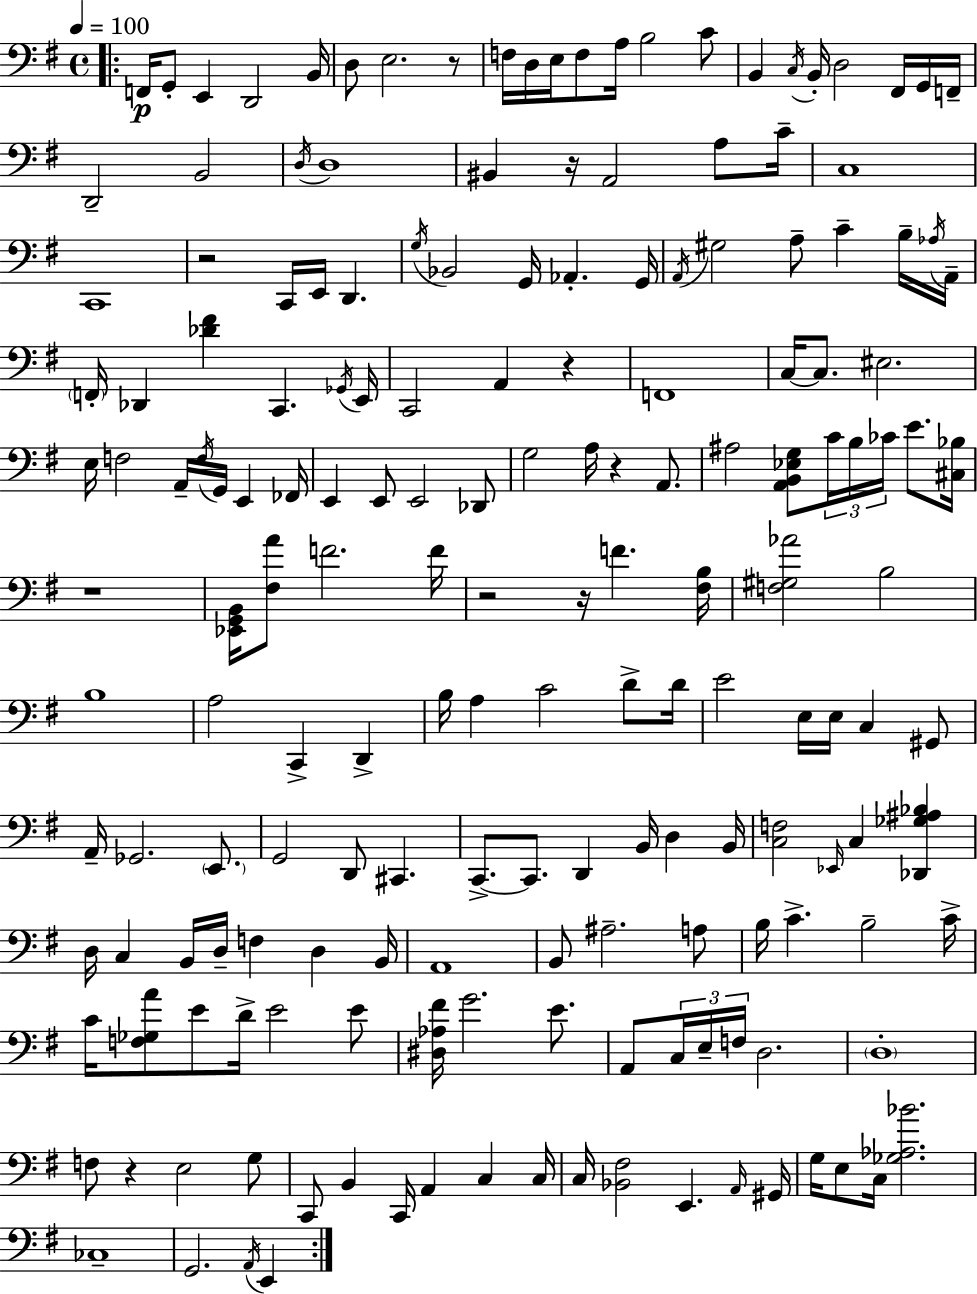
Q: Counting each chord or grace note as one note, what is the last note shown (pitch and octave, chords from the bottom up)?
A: E2